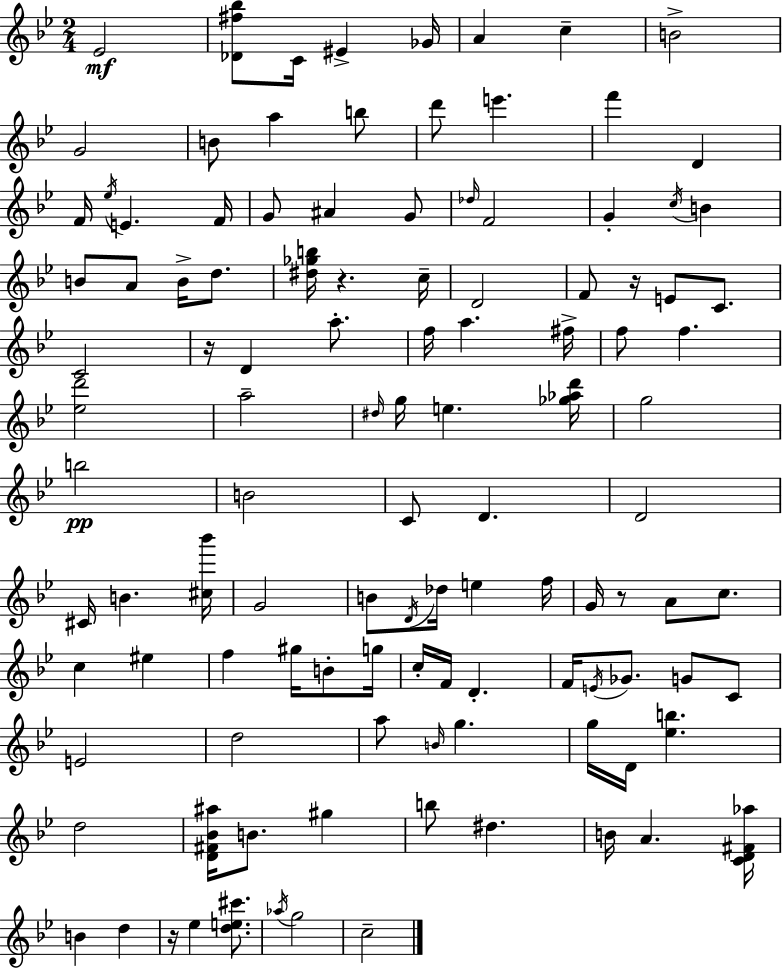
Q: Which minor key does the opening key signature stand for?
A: G minor